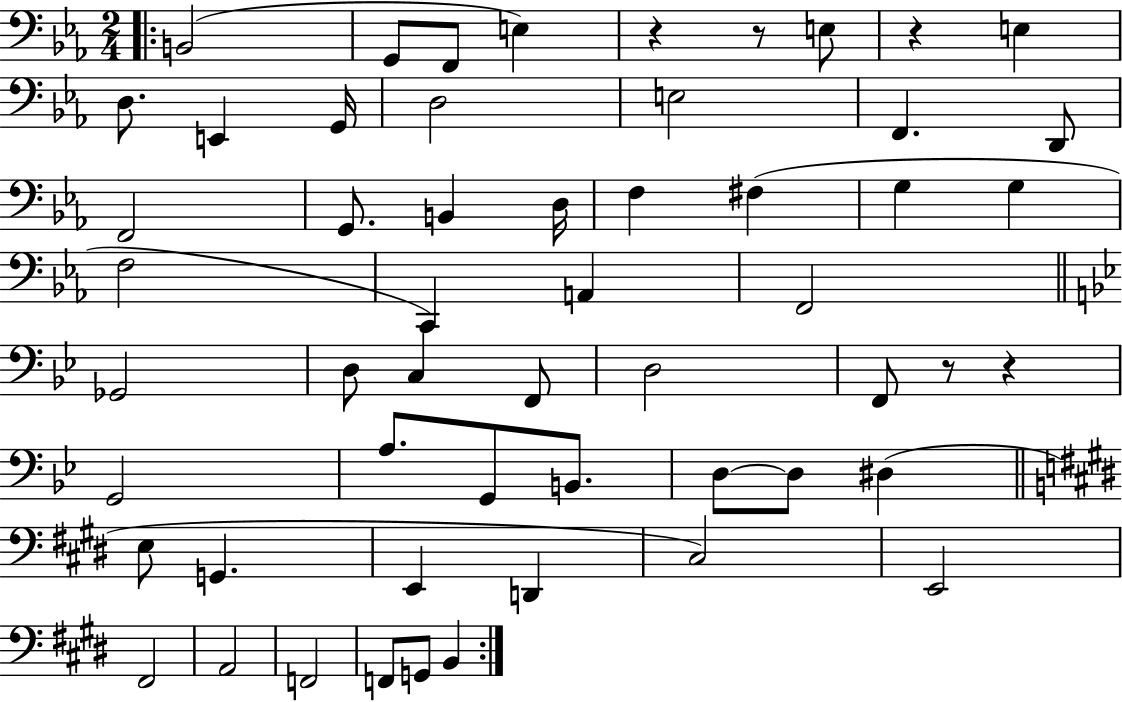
B2/h G2/e F2/e E3/q R/q R/e E3/e R/q E3/q D3/e. E2/q G2/s D3/h E3/h F2/q. D2/e F2/h G2/e. B2/q D3/s F3/q F#3/q G3/q G3/q F3/h C2/q A2/q F2/h Gb2/h D3/e C3/q F2/e D3/h F2/e R/e R/q G2/h A3/e. G2/e B2/e. D3/e D3/e D#3/q E3/e G2/q. E2/q D2/q C#3/h E2/h F#2/h A2/h F2/h F2/e G2/e B2/q